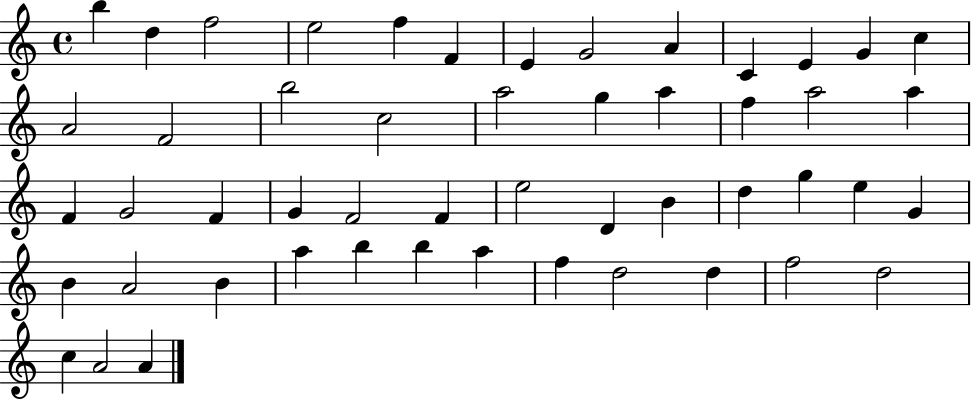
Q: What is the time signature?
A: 4/4